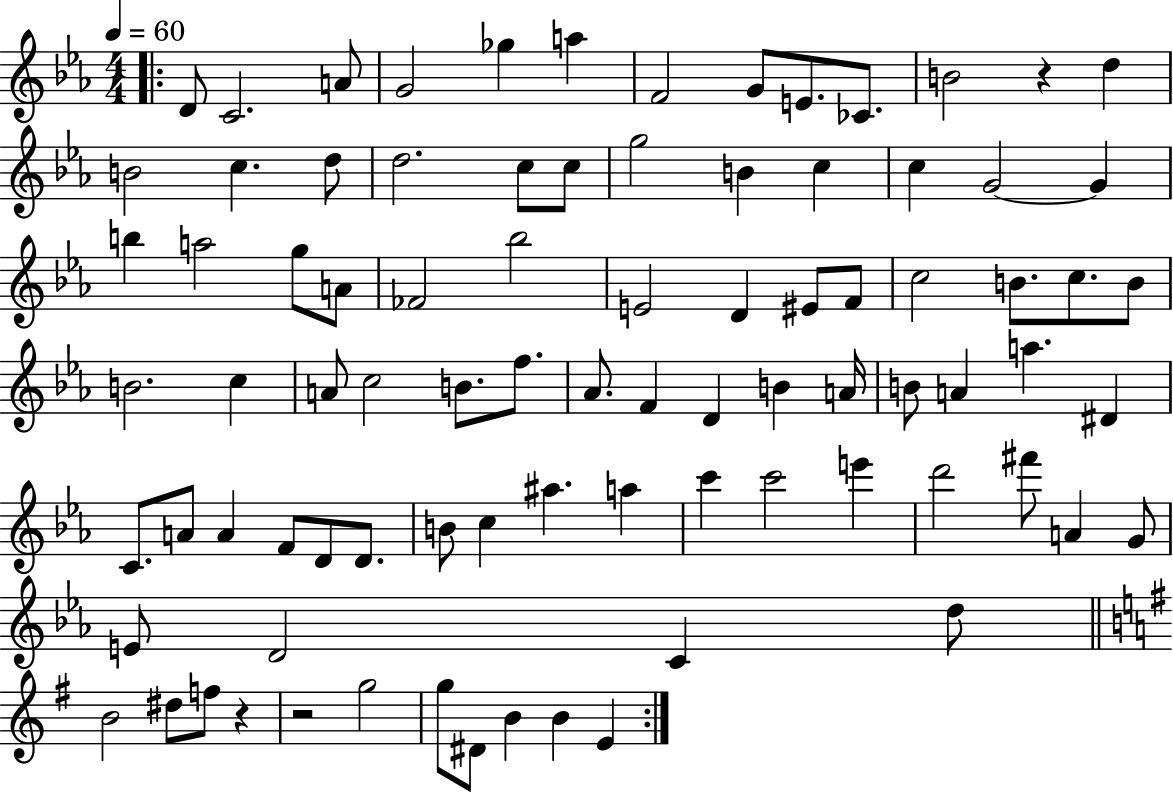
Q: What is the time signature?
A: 4/4